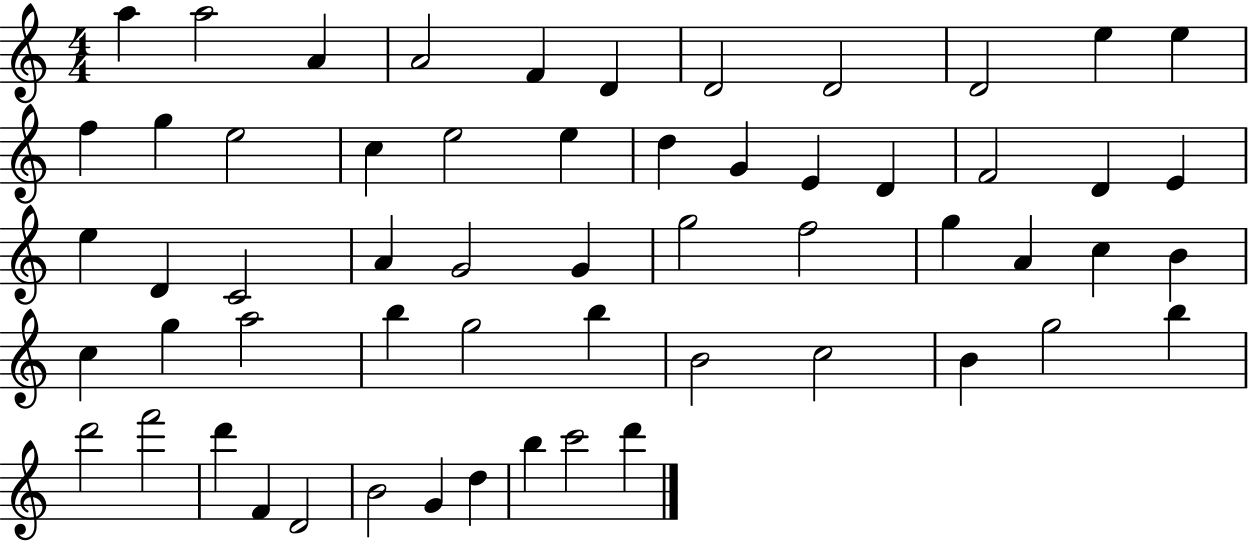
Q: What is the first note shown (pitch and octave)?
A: A5